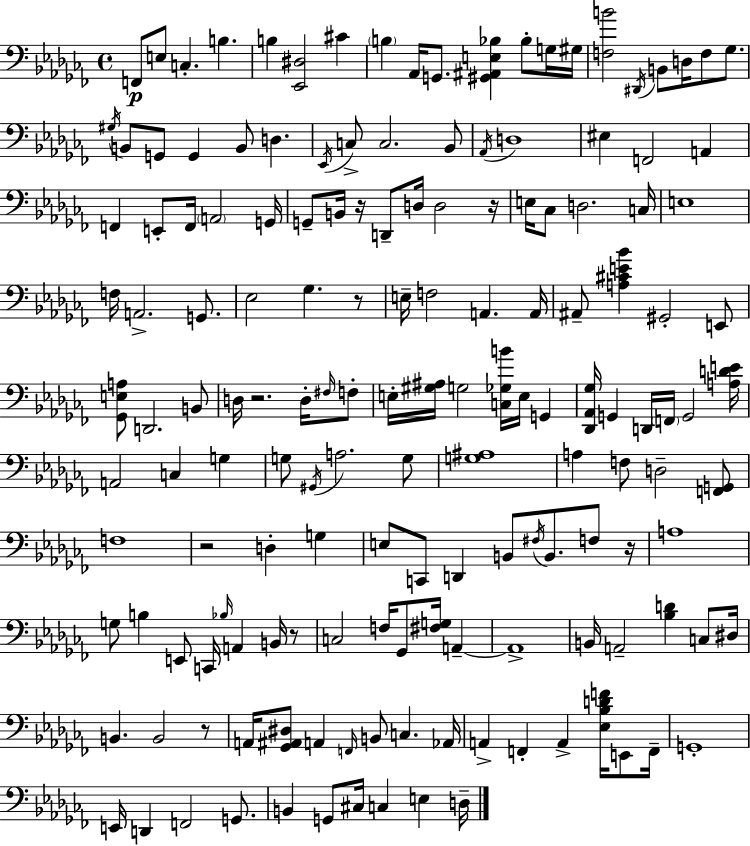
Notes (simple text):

F2/e E3/e C3/q. B3/q. B3/q [Eb2,D#3]/h C#4/q B3/q Ab2/s G2/e. [G#2,A#2,E3,Bb3]/q Bb3/e G3/s G#3/s [F3,B4]/h {D#2/s} B2/e D3/s F3/e Gb3/e. {G#3/s} B2/e G2/e G2/q B2/e D3/q. {Eb2/s} C3/e C3/h. Bb2/e {Ab2/s} D3/w E#3/q F2/h A2/q F2/q E2/e F2/s A2/h G2/s G2/e B2/s R/s D2/e D3/s D3/h R/s E3/s Cb3/e D3/h. C3/s E3/w F3/s A2/h. G2/e. Eb3/h Gb3/q. R/e E3/s F3/h A2/q. A2/s A#2/e [A3,C#4,E4,Bb4]/q G#2/h E2/e [Gb2,E3,A3]/e D2/h. B2/e D3/s R/h. D3/s {F#3/s} F3/e E3/s [G#3,A#3]/s G3/h [C3,Gb3,B4]/s E3/s G2/q [Db2,Ab2,Gb3]/s G2/q D2/s F2/s G2/h [A3,D4,E4]/s A2/h C3/q G3/q G3/e {G#2/s} A3/h. G3/e [G3,A#3]/w A3/q F3/e D3/h [F2,G2]/e F3/w R/h D3/q G3/q E3/e C2/e D2/q B2/e {F#3/s} B2/e. F3/e R/s A3/w G3/e B3/q E2/e C2/s {Bb3/s} A2/q B2/s R/e C3/h F3/s Gb2/e [F#3,G3]/s A2/q A2/w B2/s A2/h [Bb3,D4]/q C3/e D#3/s B2/q. B2/h R/e A2/s [Gb2,A#2,D#3]/e A2/q {F2/s} B2/e C3/q. Ab2/s A2/q F2/q A2/q [Eb3,Bb3,D4,F4]/s E2/e F2/s G2/w E2/s D2/q F2/h G2/e. B2/q G2/e C#3/s C3/q E3/q D3/s